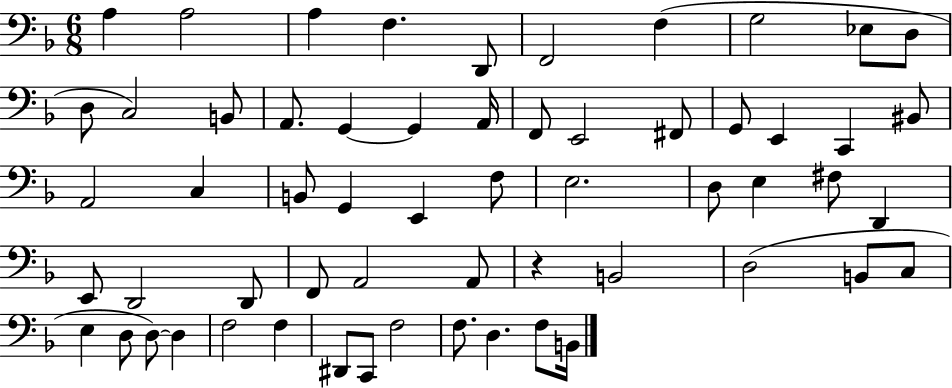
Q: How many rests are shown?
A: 1